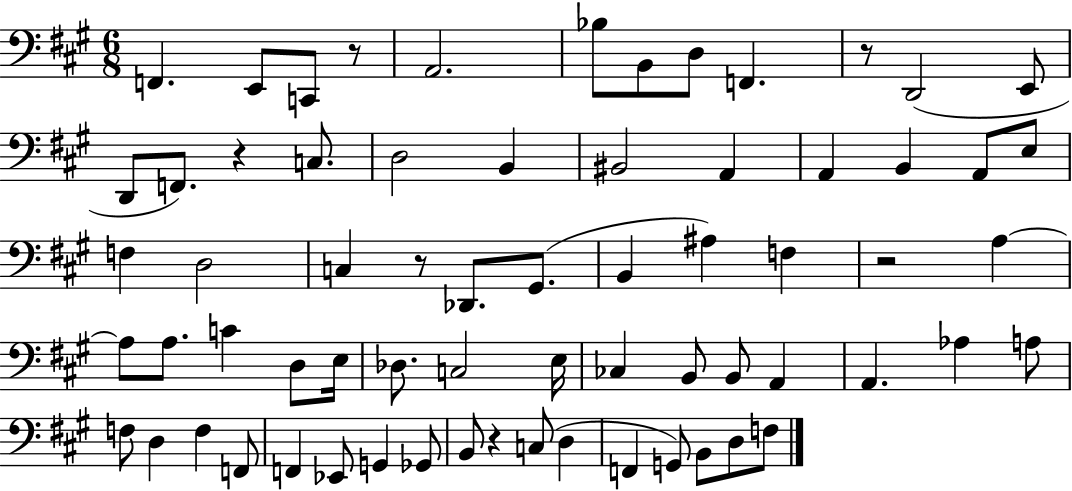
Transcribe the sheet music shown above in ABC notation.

X:1
T:
M:6/8
L:1/8
K:A clef=bass
=F,,3 E,, =C,, z | A,,6 | _B, =B,, D, =F,,3 | z (D,,4 E,, |
D,, =F,,3/2) z2 =C,3/2 | D,4 B,,2 | ^B,,4 A,,2 | A,,2 B,,2 A,, E, |
=F,2 D,4 | =C,2 z _D,,3/2 (G,,3/2 | B,,2 ^A,2) =F,2 | z4 A,2- |
A, A,3/2 =C2 D, E,/2 | _D,3/2 =C,4 E,/2 | _C,2 B,, B,, A,,2 | A,,3 _A,2 =A, |
=F, D,2 =F,2 =F,, | =F,,2 _E,, =G,,2 _G,, | B,, z2 (=C, D,2 | =F,,2 =G,,) B,, D, =F, |]